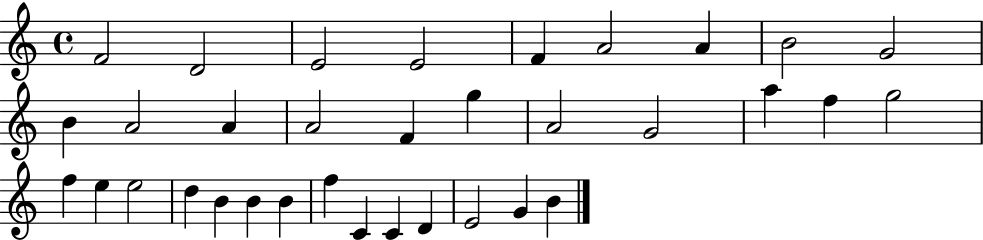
{
  \clef treble
  \time 4/4
  \defaultTimeSignature
  \key c \major
  f'2 d'2 | e'2 e'2 | f'4 a'2 a'4 | b'2 g'2 | \break b'4 a'2 a'4 | a'2 f'4 g''4 | a'2 g'2 | a''4 f''4 g''2 | \break f''4 e''4 e''2 | d''4 b'4 b'4 b'4 | f''4 c'4 c'4 d'4 | e'2 g'4 b'4 | \break \bar "|."
}